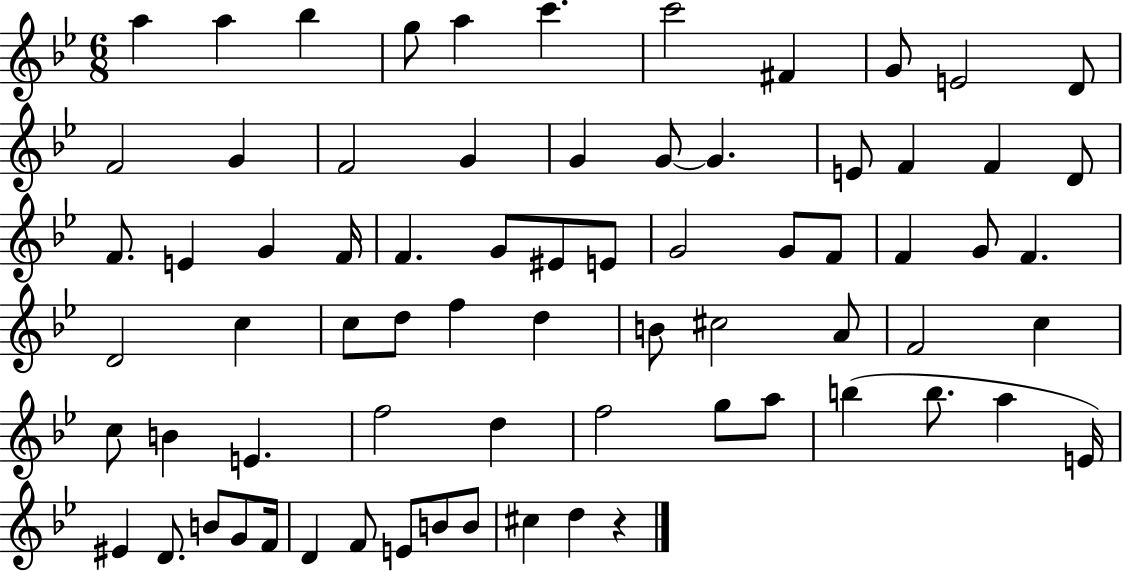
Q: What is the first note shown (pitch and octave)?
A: A5